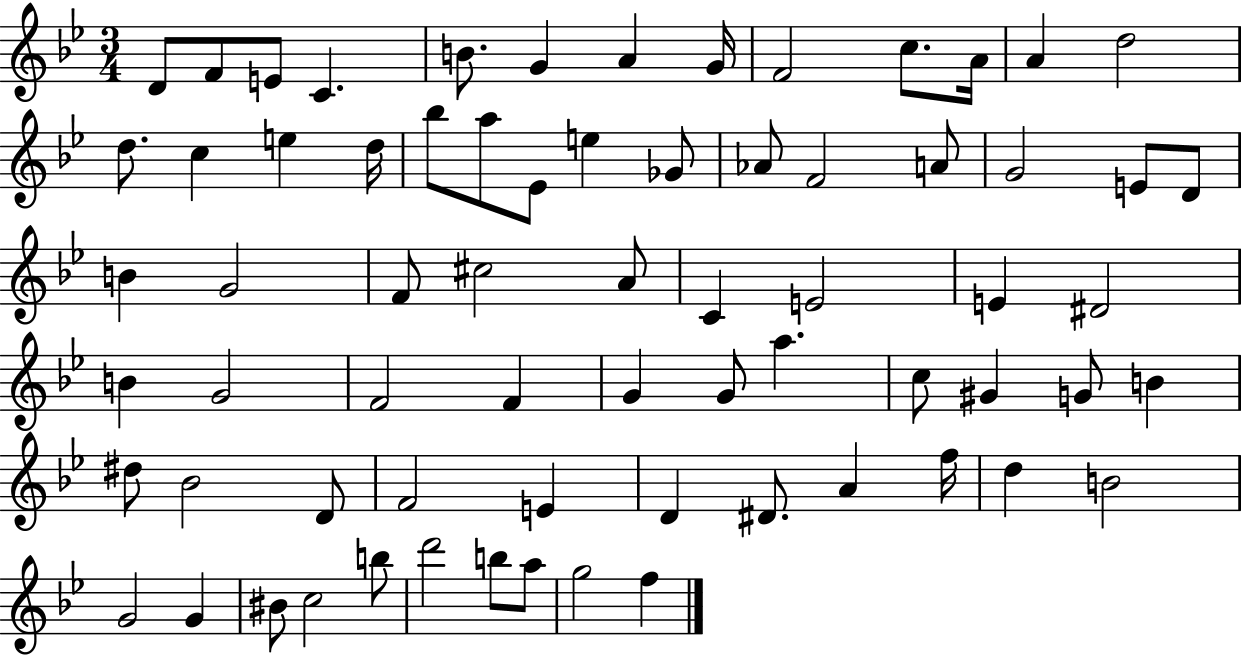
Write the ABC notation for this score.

X:1
T:
M:3/4
L:1/8
K:Bb
D F =E C3 | =B3/2 G2 A2 G/2 | F4 c3/2 A/2 | A2 d4 |
d3/2 c2 =e2 d/2 | b a E =e2 _G | _A F4 =A | G4 =E D |
=B2 G4 | F ^c4 A | C2 =E4 | =E2 ^D4 |
=B2 G4 | F4 F2 | G2 G a3 | c ^G2 =G =B2 |
^d B4 =D | F4 =E2 | D2 ^D3/2 A2 f/2 | d2 =B4 |
G4 G2 | ^B c4 =b | d'4 =b a | g4 f2 |]